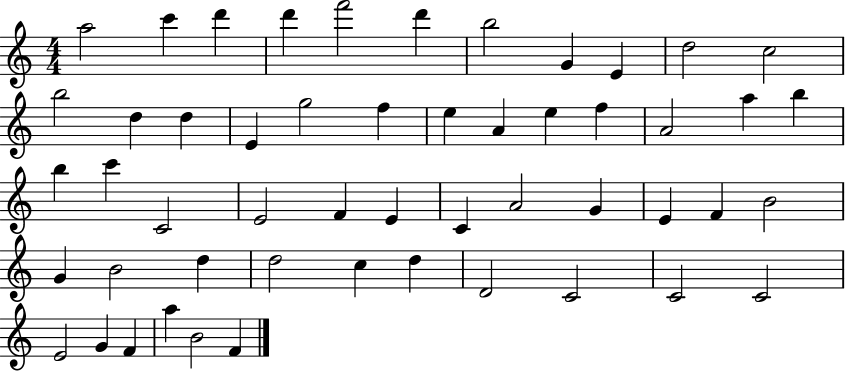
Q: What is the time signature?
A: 4/4